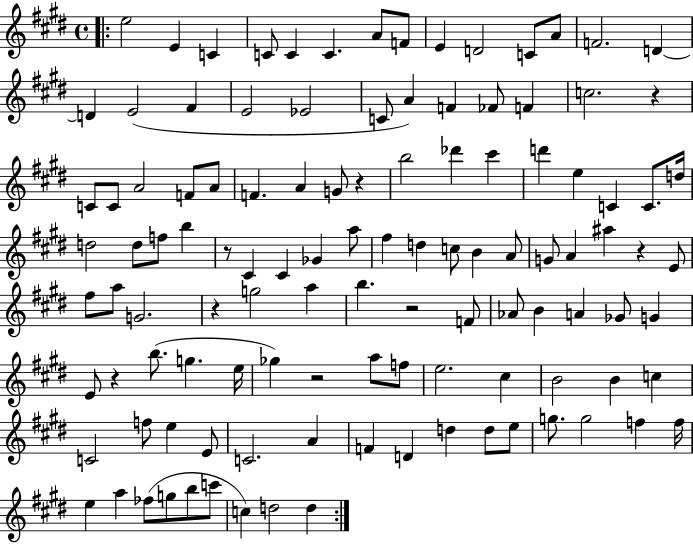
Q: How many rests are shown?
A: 8